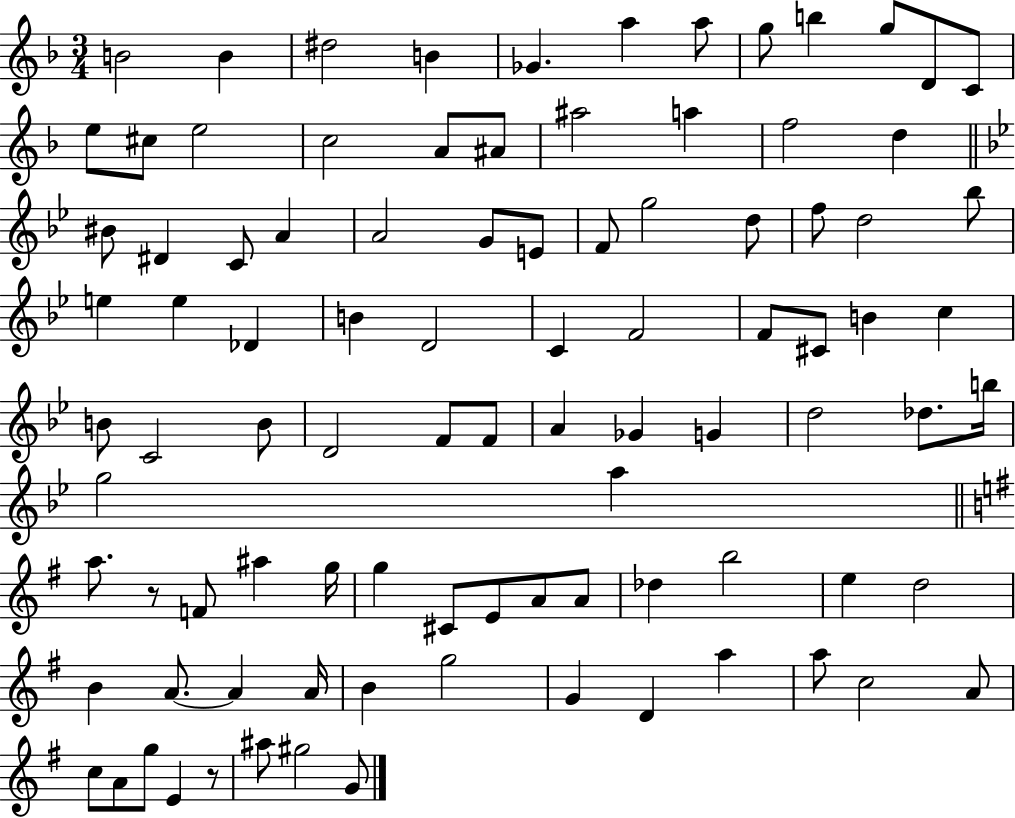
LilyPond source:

{
  \clef treble
  \numericTimeSignature
  \time 3/4
  \key f \major
  b'2 b'4 | dis''2 b'4 | ges'4. a''4 a''8 | g''8 b''4 g''8 d'8 c'8 | \break e''8 cis''8 e''2 | c''2 a'8 ais'8 | ais''2 a''4 | f''2 d''4 | \break \bar "||" \break \key g \minor bis'8 dis'4 c'8 a'4 | a'2 g'8 e'8 | f'8 g''2 d''8 | f''8 d''2 bes''8 | \break e''4 e''4 des'4 | b'4 d'2 | c'4 f'2 | f'8 cis'8 b'4 c''4 | \break b'8 c'2 b'8 | d'2 f'8 f'8 | a'4 ges'4 g'4 | d''2 des''8. b''16 | \break g''2 a''4 | \bar "||" \break \key g \major a''8. r8 f'8 ais''4 g''16 | g''4 cis'8 e'8 a'8 a'8 | des''4 b''2 | e''4 d''2 | \break b'4 a'8.~ a'4 a'16 | b'4 g''2 | g'4 d'4 a''4 | a''8 c''2 a'8 | \break c''8 a'8 g''8 e'4 r8 | ais''8 gis''2 g'8 | \bar "|."
}